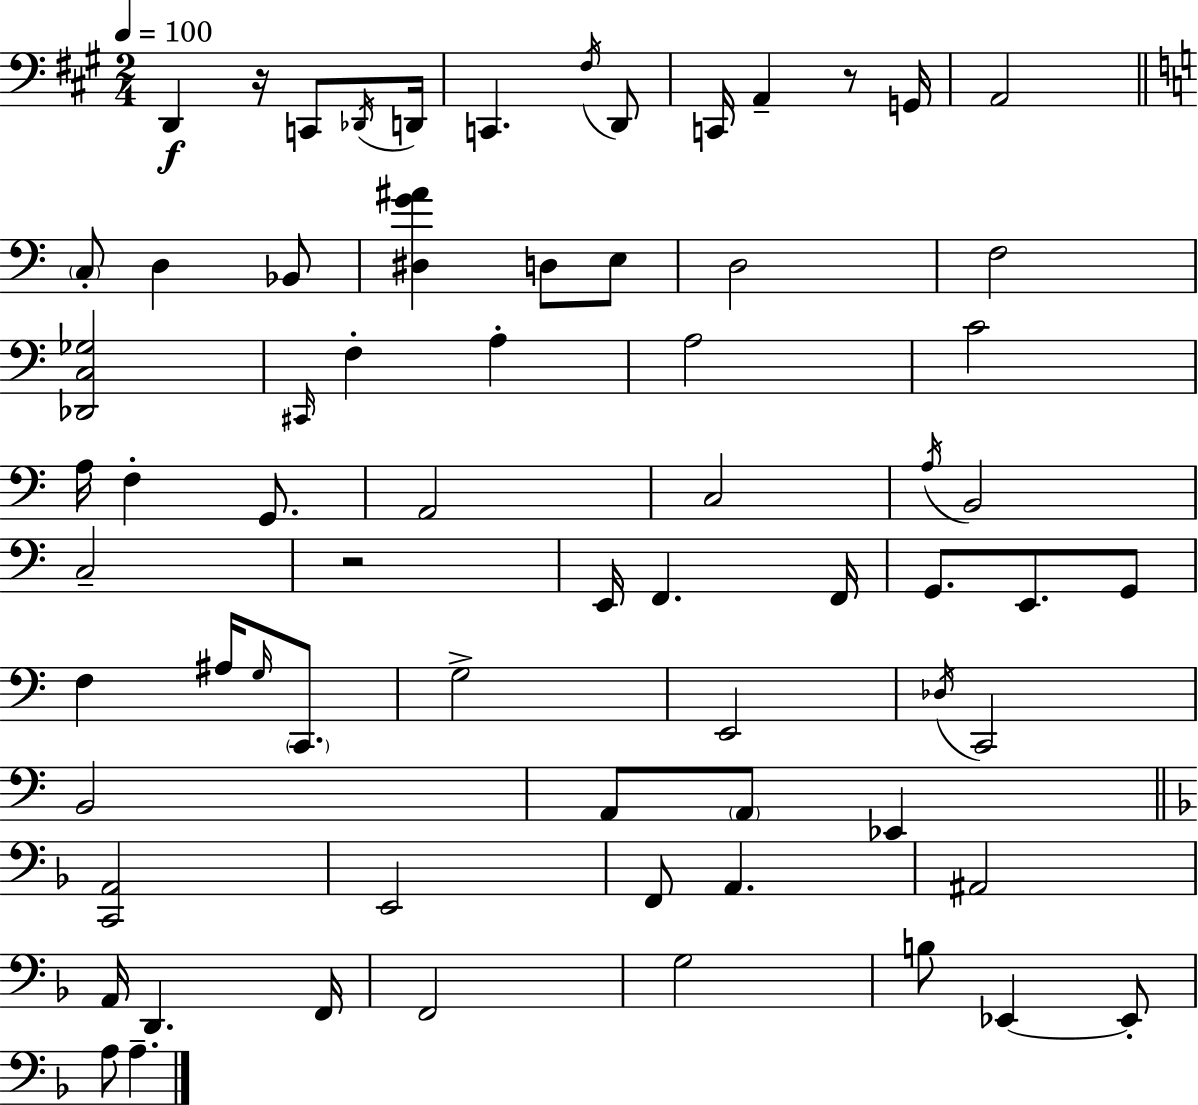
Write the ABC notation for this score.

X:1
T:
M:2/4
L:1/8
Q:1/4=100
K:A clef=bass
!f!D,,2 z/2 =C,, {/_D,,/2} =D,,/2 | =C,,3 {/F,/2} D,, | =C,,/2 !tenuto!A,,2 z =G,,/2 | A,,4 ||
K:Am clef=bass
.C, D,2 _B,, | [^D,G^A]2 =D, E, | D,4 | F,4 |
[_D,,C,_G,]4 | {^C,,/2} .F,2 .A,2 | A,4 | C4 |
A,/2 .F,2 G,,3/2 | A,,4 | C,4 | {/A,/2} B,,4 |
!tenuto!C,4 | z4 | E,,/2 F,,3 F,,/2 | G,,3/2 E,,3/2 G,, |
F,2 ^A,/2 {G,/2} C,,3/2 | !accent!G,4 | E,,4 | {/_D,/2} C,,4 |
B,,4 | A,, A,, _E,,2 ||
K:F clef=bass
[C,,A,,]4 | E,,4 | F,, A,,3 | ^A,,4 |
A,,/2 D,,3 F,,/2 | F,,4 | G,4 | =B, _E,,2- ._E,, |
A, !tenuto!A,3 |]